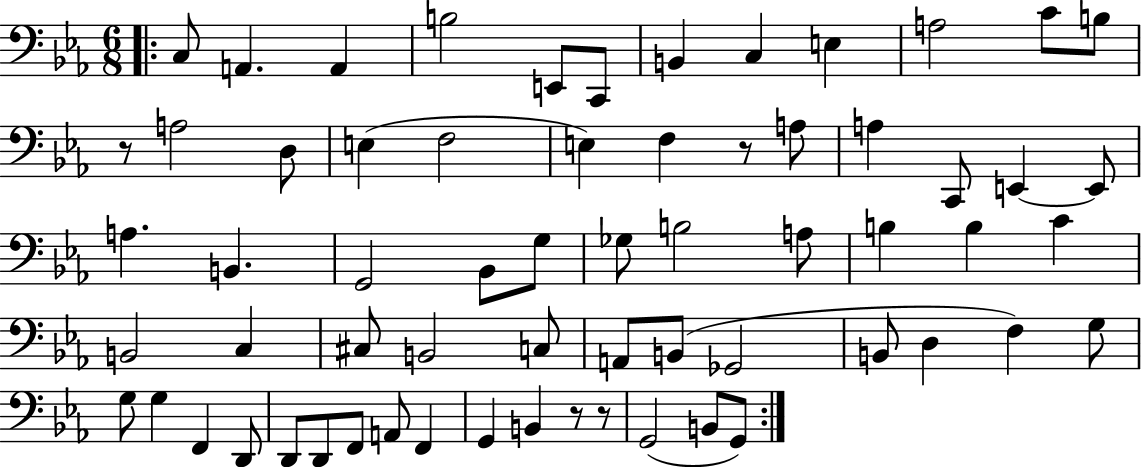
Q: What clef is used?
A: bass